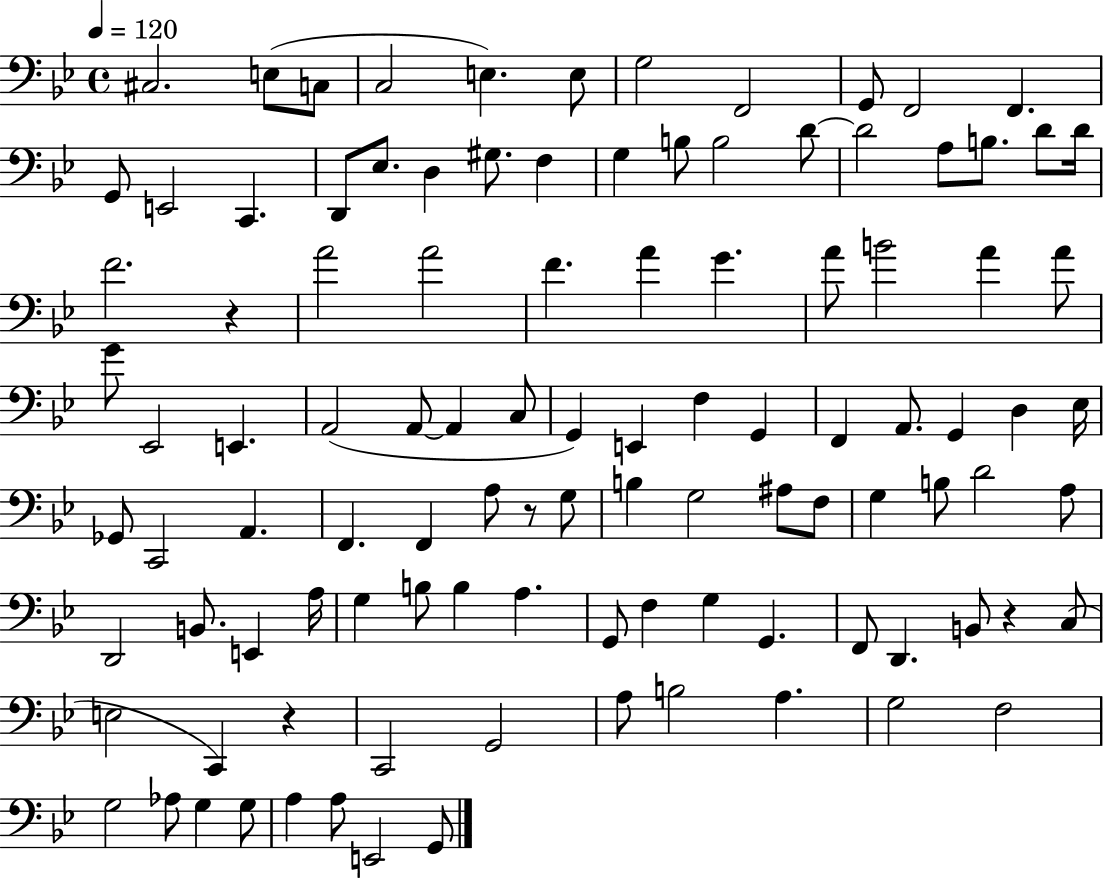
{
  \clef bass
  \time 4/4
  \defaultTimeSignature
  \key bes \major
  \tempo 4 = 120
  cis2. e8( c8 | c2 e4.) e8 | g2 f,2 | g,8 f,2 f,4. | \break g,8 e,2 c,4. | d,8 ees8. d4 gis8. f4 | g4 b8 b2 d'8~ | d'2 a8 b8. d'8 d'16 | \break f'2. r4 | a'2 a'2 | f'4. a'4 g'4. | a'8 b'2 a'4 a'8 | \break g'8 ees,2 e,4. | a,2( a,8~ a,4 c8 | g,4) e,4 f4 g,4 | f,4 a,8. g,4 d4 ees16 | \break ges,8 c,2 a,4. | f,4. f,4 a8 r8 g8 | b4 g2 ais8 f8 | g4 b8 d'2 a8 | \break d,2 b,8. e,4 a16 | g4 b8 b4 a4. | g,8 f4 g4 g,4. | f,8 d,4. b,8 r4 c8( | \break e2 c,4) r4 | c,2 g,2 | a8 b2 a4. | g2 f2 | \break g2 aes8 g4 g8 | a4 a8 e,2 g,8 | \bar "|."
}